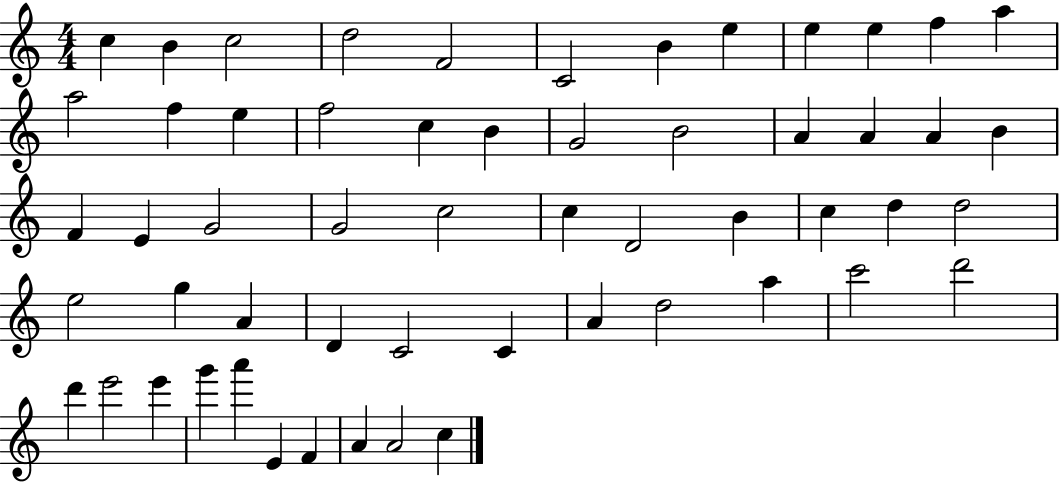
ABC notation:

X:1
T:
M:4/4
L:1/8
K:C
c2 B2 c4 | d4 F4 | C4 B2 e2 | e2 e2 f2 a2 |
a4 f2 e2 | f4 c2 B2 | G4 B4 | A2 A2 A2 B2 |
F2 E2 G4 | G4 c4 | c2 D4 B2 | c2 d2 d4 |
e4 g2 A2 | D2 C4 C2 | A2 d4 a2 | c'4 d'4 |
d'2 e'4 e'2 | g'2 a'2 E2 F2 | A2 A4 c2 |]